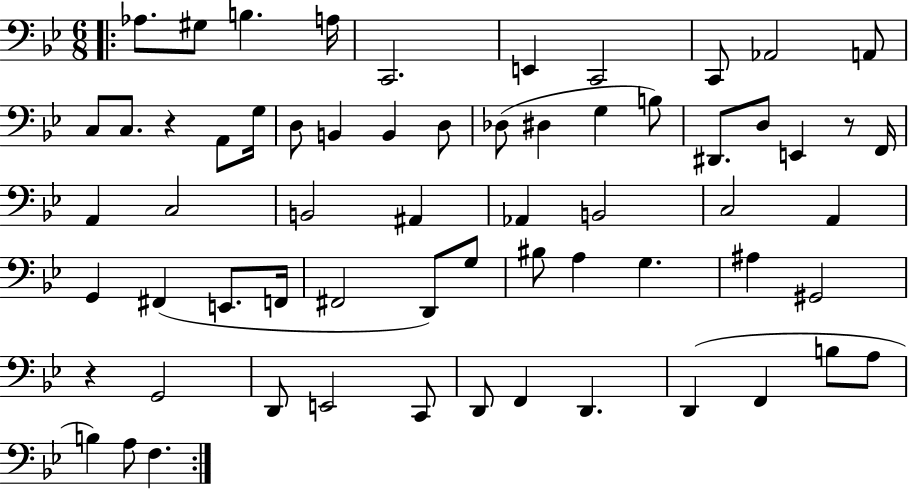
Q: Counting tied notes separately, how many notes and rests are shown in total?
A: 63